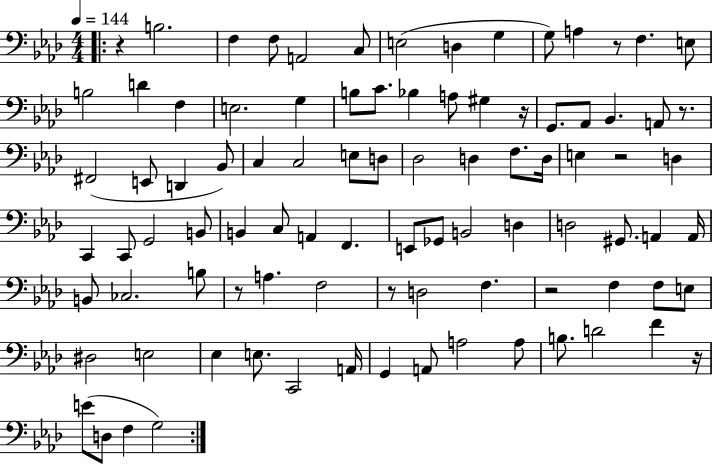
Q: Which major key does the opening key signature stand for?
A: Ab major